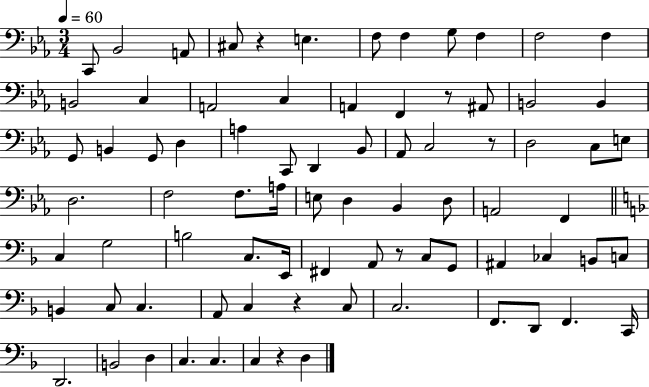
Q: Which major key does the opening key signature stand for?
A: Eb major